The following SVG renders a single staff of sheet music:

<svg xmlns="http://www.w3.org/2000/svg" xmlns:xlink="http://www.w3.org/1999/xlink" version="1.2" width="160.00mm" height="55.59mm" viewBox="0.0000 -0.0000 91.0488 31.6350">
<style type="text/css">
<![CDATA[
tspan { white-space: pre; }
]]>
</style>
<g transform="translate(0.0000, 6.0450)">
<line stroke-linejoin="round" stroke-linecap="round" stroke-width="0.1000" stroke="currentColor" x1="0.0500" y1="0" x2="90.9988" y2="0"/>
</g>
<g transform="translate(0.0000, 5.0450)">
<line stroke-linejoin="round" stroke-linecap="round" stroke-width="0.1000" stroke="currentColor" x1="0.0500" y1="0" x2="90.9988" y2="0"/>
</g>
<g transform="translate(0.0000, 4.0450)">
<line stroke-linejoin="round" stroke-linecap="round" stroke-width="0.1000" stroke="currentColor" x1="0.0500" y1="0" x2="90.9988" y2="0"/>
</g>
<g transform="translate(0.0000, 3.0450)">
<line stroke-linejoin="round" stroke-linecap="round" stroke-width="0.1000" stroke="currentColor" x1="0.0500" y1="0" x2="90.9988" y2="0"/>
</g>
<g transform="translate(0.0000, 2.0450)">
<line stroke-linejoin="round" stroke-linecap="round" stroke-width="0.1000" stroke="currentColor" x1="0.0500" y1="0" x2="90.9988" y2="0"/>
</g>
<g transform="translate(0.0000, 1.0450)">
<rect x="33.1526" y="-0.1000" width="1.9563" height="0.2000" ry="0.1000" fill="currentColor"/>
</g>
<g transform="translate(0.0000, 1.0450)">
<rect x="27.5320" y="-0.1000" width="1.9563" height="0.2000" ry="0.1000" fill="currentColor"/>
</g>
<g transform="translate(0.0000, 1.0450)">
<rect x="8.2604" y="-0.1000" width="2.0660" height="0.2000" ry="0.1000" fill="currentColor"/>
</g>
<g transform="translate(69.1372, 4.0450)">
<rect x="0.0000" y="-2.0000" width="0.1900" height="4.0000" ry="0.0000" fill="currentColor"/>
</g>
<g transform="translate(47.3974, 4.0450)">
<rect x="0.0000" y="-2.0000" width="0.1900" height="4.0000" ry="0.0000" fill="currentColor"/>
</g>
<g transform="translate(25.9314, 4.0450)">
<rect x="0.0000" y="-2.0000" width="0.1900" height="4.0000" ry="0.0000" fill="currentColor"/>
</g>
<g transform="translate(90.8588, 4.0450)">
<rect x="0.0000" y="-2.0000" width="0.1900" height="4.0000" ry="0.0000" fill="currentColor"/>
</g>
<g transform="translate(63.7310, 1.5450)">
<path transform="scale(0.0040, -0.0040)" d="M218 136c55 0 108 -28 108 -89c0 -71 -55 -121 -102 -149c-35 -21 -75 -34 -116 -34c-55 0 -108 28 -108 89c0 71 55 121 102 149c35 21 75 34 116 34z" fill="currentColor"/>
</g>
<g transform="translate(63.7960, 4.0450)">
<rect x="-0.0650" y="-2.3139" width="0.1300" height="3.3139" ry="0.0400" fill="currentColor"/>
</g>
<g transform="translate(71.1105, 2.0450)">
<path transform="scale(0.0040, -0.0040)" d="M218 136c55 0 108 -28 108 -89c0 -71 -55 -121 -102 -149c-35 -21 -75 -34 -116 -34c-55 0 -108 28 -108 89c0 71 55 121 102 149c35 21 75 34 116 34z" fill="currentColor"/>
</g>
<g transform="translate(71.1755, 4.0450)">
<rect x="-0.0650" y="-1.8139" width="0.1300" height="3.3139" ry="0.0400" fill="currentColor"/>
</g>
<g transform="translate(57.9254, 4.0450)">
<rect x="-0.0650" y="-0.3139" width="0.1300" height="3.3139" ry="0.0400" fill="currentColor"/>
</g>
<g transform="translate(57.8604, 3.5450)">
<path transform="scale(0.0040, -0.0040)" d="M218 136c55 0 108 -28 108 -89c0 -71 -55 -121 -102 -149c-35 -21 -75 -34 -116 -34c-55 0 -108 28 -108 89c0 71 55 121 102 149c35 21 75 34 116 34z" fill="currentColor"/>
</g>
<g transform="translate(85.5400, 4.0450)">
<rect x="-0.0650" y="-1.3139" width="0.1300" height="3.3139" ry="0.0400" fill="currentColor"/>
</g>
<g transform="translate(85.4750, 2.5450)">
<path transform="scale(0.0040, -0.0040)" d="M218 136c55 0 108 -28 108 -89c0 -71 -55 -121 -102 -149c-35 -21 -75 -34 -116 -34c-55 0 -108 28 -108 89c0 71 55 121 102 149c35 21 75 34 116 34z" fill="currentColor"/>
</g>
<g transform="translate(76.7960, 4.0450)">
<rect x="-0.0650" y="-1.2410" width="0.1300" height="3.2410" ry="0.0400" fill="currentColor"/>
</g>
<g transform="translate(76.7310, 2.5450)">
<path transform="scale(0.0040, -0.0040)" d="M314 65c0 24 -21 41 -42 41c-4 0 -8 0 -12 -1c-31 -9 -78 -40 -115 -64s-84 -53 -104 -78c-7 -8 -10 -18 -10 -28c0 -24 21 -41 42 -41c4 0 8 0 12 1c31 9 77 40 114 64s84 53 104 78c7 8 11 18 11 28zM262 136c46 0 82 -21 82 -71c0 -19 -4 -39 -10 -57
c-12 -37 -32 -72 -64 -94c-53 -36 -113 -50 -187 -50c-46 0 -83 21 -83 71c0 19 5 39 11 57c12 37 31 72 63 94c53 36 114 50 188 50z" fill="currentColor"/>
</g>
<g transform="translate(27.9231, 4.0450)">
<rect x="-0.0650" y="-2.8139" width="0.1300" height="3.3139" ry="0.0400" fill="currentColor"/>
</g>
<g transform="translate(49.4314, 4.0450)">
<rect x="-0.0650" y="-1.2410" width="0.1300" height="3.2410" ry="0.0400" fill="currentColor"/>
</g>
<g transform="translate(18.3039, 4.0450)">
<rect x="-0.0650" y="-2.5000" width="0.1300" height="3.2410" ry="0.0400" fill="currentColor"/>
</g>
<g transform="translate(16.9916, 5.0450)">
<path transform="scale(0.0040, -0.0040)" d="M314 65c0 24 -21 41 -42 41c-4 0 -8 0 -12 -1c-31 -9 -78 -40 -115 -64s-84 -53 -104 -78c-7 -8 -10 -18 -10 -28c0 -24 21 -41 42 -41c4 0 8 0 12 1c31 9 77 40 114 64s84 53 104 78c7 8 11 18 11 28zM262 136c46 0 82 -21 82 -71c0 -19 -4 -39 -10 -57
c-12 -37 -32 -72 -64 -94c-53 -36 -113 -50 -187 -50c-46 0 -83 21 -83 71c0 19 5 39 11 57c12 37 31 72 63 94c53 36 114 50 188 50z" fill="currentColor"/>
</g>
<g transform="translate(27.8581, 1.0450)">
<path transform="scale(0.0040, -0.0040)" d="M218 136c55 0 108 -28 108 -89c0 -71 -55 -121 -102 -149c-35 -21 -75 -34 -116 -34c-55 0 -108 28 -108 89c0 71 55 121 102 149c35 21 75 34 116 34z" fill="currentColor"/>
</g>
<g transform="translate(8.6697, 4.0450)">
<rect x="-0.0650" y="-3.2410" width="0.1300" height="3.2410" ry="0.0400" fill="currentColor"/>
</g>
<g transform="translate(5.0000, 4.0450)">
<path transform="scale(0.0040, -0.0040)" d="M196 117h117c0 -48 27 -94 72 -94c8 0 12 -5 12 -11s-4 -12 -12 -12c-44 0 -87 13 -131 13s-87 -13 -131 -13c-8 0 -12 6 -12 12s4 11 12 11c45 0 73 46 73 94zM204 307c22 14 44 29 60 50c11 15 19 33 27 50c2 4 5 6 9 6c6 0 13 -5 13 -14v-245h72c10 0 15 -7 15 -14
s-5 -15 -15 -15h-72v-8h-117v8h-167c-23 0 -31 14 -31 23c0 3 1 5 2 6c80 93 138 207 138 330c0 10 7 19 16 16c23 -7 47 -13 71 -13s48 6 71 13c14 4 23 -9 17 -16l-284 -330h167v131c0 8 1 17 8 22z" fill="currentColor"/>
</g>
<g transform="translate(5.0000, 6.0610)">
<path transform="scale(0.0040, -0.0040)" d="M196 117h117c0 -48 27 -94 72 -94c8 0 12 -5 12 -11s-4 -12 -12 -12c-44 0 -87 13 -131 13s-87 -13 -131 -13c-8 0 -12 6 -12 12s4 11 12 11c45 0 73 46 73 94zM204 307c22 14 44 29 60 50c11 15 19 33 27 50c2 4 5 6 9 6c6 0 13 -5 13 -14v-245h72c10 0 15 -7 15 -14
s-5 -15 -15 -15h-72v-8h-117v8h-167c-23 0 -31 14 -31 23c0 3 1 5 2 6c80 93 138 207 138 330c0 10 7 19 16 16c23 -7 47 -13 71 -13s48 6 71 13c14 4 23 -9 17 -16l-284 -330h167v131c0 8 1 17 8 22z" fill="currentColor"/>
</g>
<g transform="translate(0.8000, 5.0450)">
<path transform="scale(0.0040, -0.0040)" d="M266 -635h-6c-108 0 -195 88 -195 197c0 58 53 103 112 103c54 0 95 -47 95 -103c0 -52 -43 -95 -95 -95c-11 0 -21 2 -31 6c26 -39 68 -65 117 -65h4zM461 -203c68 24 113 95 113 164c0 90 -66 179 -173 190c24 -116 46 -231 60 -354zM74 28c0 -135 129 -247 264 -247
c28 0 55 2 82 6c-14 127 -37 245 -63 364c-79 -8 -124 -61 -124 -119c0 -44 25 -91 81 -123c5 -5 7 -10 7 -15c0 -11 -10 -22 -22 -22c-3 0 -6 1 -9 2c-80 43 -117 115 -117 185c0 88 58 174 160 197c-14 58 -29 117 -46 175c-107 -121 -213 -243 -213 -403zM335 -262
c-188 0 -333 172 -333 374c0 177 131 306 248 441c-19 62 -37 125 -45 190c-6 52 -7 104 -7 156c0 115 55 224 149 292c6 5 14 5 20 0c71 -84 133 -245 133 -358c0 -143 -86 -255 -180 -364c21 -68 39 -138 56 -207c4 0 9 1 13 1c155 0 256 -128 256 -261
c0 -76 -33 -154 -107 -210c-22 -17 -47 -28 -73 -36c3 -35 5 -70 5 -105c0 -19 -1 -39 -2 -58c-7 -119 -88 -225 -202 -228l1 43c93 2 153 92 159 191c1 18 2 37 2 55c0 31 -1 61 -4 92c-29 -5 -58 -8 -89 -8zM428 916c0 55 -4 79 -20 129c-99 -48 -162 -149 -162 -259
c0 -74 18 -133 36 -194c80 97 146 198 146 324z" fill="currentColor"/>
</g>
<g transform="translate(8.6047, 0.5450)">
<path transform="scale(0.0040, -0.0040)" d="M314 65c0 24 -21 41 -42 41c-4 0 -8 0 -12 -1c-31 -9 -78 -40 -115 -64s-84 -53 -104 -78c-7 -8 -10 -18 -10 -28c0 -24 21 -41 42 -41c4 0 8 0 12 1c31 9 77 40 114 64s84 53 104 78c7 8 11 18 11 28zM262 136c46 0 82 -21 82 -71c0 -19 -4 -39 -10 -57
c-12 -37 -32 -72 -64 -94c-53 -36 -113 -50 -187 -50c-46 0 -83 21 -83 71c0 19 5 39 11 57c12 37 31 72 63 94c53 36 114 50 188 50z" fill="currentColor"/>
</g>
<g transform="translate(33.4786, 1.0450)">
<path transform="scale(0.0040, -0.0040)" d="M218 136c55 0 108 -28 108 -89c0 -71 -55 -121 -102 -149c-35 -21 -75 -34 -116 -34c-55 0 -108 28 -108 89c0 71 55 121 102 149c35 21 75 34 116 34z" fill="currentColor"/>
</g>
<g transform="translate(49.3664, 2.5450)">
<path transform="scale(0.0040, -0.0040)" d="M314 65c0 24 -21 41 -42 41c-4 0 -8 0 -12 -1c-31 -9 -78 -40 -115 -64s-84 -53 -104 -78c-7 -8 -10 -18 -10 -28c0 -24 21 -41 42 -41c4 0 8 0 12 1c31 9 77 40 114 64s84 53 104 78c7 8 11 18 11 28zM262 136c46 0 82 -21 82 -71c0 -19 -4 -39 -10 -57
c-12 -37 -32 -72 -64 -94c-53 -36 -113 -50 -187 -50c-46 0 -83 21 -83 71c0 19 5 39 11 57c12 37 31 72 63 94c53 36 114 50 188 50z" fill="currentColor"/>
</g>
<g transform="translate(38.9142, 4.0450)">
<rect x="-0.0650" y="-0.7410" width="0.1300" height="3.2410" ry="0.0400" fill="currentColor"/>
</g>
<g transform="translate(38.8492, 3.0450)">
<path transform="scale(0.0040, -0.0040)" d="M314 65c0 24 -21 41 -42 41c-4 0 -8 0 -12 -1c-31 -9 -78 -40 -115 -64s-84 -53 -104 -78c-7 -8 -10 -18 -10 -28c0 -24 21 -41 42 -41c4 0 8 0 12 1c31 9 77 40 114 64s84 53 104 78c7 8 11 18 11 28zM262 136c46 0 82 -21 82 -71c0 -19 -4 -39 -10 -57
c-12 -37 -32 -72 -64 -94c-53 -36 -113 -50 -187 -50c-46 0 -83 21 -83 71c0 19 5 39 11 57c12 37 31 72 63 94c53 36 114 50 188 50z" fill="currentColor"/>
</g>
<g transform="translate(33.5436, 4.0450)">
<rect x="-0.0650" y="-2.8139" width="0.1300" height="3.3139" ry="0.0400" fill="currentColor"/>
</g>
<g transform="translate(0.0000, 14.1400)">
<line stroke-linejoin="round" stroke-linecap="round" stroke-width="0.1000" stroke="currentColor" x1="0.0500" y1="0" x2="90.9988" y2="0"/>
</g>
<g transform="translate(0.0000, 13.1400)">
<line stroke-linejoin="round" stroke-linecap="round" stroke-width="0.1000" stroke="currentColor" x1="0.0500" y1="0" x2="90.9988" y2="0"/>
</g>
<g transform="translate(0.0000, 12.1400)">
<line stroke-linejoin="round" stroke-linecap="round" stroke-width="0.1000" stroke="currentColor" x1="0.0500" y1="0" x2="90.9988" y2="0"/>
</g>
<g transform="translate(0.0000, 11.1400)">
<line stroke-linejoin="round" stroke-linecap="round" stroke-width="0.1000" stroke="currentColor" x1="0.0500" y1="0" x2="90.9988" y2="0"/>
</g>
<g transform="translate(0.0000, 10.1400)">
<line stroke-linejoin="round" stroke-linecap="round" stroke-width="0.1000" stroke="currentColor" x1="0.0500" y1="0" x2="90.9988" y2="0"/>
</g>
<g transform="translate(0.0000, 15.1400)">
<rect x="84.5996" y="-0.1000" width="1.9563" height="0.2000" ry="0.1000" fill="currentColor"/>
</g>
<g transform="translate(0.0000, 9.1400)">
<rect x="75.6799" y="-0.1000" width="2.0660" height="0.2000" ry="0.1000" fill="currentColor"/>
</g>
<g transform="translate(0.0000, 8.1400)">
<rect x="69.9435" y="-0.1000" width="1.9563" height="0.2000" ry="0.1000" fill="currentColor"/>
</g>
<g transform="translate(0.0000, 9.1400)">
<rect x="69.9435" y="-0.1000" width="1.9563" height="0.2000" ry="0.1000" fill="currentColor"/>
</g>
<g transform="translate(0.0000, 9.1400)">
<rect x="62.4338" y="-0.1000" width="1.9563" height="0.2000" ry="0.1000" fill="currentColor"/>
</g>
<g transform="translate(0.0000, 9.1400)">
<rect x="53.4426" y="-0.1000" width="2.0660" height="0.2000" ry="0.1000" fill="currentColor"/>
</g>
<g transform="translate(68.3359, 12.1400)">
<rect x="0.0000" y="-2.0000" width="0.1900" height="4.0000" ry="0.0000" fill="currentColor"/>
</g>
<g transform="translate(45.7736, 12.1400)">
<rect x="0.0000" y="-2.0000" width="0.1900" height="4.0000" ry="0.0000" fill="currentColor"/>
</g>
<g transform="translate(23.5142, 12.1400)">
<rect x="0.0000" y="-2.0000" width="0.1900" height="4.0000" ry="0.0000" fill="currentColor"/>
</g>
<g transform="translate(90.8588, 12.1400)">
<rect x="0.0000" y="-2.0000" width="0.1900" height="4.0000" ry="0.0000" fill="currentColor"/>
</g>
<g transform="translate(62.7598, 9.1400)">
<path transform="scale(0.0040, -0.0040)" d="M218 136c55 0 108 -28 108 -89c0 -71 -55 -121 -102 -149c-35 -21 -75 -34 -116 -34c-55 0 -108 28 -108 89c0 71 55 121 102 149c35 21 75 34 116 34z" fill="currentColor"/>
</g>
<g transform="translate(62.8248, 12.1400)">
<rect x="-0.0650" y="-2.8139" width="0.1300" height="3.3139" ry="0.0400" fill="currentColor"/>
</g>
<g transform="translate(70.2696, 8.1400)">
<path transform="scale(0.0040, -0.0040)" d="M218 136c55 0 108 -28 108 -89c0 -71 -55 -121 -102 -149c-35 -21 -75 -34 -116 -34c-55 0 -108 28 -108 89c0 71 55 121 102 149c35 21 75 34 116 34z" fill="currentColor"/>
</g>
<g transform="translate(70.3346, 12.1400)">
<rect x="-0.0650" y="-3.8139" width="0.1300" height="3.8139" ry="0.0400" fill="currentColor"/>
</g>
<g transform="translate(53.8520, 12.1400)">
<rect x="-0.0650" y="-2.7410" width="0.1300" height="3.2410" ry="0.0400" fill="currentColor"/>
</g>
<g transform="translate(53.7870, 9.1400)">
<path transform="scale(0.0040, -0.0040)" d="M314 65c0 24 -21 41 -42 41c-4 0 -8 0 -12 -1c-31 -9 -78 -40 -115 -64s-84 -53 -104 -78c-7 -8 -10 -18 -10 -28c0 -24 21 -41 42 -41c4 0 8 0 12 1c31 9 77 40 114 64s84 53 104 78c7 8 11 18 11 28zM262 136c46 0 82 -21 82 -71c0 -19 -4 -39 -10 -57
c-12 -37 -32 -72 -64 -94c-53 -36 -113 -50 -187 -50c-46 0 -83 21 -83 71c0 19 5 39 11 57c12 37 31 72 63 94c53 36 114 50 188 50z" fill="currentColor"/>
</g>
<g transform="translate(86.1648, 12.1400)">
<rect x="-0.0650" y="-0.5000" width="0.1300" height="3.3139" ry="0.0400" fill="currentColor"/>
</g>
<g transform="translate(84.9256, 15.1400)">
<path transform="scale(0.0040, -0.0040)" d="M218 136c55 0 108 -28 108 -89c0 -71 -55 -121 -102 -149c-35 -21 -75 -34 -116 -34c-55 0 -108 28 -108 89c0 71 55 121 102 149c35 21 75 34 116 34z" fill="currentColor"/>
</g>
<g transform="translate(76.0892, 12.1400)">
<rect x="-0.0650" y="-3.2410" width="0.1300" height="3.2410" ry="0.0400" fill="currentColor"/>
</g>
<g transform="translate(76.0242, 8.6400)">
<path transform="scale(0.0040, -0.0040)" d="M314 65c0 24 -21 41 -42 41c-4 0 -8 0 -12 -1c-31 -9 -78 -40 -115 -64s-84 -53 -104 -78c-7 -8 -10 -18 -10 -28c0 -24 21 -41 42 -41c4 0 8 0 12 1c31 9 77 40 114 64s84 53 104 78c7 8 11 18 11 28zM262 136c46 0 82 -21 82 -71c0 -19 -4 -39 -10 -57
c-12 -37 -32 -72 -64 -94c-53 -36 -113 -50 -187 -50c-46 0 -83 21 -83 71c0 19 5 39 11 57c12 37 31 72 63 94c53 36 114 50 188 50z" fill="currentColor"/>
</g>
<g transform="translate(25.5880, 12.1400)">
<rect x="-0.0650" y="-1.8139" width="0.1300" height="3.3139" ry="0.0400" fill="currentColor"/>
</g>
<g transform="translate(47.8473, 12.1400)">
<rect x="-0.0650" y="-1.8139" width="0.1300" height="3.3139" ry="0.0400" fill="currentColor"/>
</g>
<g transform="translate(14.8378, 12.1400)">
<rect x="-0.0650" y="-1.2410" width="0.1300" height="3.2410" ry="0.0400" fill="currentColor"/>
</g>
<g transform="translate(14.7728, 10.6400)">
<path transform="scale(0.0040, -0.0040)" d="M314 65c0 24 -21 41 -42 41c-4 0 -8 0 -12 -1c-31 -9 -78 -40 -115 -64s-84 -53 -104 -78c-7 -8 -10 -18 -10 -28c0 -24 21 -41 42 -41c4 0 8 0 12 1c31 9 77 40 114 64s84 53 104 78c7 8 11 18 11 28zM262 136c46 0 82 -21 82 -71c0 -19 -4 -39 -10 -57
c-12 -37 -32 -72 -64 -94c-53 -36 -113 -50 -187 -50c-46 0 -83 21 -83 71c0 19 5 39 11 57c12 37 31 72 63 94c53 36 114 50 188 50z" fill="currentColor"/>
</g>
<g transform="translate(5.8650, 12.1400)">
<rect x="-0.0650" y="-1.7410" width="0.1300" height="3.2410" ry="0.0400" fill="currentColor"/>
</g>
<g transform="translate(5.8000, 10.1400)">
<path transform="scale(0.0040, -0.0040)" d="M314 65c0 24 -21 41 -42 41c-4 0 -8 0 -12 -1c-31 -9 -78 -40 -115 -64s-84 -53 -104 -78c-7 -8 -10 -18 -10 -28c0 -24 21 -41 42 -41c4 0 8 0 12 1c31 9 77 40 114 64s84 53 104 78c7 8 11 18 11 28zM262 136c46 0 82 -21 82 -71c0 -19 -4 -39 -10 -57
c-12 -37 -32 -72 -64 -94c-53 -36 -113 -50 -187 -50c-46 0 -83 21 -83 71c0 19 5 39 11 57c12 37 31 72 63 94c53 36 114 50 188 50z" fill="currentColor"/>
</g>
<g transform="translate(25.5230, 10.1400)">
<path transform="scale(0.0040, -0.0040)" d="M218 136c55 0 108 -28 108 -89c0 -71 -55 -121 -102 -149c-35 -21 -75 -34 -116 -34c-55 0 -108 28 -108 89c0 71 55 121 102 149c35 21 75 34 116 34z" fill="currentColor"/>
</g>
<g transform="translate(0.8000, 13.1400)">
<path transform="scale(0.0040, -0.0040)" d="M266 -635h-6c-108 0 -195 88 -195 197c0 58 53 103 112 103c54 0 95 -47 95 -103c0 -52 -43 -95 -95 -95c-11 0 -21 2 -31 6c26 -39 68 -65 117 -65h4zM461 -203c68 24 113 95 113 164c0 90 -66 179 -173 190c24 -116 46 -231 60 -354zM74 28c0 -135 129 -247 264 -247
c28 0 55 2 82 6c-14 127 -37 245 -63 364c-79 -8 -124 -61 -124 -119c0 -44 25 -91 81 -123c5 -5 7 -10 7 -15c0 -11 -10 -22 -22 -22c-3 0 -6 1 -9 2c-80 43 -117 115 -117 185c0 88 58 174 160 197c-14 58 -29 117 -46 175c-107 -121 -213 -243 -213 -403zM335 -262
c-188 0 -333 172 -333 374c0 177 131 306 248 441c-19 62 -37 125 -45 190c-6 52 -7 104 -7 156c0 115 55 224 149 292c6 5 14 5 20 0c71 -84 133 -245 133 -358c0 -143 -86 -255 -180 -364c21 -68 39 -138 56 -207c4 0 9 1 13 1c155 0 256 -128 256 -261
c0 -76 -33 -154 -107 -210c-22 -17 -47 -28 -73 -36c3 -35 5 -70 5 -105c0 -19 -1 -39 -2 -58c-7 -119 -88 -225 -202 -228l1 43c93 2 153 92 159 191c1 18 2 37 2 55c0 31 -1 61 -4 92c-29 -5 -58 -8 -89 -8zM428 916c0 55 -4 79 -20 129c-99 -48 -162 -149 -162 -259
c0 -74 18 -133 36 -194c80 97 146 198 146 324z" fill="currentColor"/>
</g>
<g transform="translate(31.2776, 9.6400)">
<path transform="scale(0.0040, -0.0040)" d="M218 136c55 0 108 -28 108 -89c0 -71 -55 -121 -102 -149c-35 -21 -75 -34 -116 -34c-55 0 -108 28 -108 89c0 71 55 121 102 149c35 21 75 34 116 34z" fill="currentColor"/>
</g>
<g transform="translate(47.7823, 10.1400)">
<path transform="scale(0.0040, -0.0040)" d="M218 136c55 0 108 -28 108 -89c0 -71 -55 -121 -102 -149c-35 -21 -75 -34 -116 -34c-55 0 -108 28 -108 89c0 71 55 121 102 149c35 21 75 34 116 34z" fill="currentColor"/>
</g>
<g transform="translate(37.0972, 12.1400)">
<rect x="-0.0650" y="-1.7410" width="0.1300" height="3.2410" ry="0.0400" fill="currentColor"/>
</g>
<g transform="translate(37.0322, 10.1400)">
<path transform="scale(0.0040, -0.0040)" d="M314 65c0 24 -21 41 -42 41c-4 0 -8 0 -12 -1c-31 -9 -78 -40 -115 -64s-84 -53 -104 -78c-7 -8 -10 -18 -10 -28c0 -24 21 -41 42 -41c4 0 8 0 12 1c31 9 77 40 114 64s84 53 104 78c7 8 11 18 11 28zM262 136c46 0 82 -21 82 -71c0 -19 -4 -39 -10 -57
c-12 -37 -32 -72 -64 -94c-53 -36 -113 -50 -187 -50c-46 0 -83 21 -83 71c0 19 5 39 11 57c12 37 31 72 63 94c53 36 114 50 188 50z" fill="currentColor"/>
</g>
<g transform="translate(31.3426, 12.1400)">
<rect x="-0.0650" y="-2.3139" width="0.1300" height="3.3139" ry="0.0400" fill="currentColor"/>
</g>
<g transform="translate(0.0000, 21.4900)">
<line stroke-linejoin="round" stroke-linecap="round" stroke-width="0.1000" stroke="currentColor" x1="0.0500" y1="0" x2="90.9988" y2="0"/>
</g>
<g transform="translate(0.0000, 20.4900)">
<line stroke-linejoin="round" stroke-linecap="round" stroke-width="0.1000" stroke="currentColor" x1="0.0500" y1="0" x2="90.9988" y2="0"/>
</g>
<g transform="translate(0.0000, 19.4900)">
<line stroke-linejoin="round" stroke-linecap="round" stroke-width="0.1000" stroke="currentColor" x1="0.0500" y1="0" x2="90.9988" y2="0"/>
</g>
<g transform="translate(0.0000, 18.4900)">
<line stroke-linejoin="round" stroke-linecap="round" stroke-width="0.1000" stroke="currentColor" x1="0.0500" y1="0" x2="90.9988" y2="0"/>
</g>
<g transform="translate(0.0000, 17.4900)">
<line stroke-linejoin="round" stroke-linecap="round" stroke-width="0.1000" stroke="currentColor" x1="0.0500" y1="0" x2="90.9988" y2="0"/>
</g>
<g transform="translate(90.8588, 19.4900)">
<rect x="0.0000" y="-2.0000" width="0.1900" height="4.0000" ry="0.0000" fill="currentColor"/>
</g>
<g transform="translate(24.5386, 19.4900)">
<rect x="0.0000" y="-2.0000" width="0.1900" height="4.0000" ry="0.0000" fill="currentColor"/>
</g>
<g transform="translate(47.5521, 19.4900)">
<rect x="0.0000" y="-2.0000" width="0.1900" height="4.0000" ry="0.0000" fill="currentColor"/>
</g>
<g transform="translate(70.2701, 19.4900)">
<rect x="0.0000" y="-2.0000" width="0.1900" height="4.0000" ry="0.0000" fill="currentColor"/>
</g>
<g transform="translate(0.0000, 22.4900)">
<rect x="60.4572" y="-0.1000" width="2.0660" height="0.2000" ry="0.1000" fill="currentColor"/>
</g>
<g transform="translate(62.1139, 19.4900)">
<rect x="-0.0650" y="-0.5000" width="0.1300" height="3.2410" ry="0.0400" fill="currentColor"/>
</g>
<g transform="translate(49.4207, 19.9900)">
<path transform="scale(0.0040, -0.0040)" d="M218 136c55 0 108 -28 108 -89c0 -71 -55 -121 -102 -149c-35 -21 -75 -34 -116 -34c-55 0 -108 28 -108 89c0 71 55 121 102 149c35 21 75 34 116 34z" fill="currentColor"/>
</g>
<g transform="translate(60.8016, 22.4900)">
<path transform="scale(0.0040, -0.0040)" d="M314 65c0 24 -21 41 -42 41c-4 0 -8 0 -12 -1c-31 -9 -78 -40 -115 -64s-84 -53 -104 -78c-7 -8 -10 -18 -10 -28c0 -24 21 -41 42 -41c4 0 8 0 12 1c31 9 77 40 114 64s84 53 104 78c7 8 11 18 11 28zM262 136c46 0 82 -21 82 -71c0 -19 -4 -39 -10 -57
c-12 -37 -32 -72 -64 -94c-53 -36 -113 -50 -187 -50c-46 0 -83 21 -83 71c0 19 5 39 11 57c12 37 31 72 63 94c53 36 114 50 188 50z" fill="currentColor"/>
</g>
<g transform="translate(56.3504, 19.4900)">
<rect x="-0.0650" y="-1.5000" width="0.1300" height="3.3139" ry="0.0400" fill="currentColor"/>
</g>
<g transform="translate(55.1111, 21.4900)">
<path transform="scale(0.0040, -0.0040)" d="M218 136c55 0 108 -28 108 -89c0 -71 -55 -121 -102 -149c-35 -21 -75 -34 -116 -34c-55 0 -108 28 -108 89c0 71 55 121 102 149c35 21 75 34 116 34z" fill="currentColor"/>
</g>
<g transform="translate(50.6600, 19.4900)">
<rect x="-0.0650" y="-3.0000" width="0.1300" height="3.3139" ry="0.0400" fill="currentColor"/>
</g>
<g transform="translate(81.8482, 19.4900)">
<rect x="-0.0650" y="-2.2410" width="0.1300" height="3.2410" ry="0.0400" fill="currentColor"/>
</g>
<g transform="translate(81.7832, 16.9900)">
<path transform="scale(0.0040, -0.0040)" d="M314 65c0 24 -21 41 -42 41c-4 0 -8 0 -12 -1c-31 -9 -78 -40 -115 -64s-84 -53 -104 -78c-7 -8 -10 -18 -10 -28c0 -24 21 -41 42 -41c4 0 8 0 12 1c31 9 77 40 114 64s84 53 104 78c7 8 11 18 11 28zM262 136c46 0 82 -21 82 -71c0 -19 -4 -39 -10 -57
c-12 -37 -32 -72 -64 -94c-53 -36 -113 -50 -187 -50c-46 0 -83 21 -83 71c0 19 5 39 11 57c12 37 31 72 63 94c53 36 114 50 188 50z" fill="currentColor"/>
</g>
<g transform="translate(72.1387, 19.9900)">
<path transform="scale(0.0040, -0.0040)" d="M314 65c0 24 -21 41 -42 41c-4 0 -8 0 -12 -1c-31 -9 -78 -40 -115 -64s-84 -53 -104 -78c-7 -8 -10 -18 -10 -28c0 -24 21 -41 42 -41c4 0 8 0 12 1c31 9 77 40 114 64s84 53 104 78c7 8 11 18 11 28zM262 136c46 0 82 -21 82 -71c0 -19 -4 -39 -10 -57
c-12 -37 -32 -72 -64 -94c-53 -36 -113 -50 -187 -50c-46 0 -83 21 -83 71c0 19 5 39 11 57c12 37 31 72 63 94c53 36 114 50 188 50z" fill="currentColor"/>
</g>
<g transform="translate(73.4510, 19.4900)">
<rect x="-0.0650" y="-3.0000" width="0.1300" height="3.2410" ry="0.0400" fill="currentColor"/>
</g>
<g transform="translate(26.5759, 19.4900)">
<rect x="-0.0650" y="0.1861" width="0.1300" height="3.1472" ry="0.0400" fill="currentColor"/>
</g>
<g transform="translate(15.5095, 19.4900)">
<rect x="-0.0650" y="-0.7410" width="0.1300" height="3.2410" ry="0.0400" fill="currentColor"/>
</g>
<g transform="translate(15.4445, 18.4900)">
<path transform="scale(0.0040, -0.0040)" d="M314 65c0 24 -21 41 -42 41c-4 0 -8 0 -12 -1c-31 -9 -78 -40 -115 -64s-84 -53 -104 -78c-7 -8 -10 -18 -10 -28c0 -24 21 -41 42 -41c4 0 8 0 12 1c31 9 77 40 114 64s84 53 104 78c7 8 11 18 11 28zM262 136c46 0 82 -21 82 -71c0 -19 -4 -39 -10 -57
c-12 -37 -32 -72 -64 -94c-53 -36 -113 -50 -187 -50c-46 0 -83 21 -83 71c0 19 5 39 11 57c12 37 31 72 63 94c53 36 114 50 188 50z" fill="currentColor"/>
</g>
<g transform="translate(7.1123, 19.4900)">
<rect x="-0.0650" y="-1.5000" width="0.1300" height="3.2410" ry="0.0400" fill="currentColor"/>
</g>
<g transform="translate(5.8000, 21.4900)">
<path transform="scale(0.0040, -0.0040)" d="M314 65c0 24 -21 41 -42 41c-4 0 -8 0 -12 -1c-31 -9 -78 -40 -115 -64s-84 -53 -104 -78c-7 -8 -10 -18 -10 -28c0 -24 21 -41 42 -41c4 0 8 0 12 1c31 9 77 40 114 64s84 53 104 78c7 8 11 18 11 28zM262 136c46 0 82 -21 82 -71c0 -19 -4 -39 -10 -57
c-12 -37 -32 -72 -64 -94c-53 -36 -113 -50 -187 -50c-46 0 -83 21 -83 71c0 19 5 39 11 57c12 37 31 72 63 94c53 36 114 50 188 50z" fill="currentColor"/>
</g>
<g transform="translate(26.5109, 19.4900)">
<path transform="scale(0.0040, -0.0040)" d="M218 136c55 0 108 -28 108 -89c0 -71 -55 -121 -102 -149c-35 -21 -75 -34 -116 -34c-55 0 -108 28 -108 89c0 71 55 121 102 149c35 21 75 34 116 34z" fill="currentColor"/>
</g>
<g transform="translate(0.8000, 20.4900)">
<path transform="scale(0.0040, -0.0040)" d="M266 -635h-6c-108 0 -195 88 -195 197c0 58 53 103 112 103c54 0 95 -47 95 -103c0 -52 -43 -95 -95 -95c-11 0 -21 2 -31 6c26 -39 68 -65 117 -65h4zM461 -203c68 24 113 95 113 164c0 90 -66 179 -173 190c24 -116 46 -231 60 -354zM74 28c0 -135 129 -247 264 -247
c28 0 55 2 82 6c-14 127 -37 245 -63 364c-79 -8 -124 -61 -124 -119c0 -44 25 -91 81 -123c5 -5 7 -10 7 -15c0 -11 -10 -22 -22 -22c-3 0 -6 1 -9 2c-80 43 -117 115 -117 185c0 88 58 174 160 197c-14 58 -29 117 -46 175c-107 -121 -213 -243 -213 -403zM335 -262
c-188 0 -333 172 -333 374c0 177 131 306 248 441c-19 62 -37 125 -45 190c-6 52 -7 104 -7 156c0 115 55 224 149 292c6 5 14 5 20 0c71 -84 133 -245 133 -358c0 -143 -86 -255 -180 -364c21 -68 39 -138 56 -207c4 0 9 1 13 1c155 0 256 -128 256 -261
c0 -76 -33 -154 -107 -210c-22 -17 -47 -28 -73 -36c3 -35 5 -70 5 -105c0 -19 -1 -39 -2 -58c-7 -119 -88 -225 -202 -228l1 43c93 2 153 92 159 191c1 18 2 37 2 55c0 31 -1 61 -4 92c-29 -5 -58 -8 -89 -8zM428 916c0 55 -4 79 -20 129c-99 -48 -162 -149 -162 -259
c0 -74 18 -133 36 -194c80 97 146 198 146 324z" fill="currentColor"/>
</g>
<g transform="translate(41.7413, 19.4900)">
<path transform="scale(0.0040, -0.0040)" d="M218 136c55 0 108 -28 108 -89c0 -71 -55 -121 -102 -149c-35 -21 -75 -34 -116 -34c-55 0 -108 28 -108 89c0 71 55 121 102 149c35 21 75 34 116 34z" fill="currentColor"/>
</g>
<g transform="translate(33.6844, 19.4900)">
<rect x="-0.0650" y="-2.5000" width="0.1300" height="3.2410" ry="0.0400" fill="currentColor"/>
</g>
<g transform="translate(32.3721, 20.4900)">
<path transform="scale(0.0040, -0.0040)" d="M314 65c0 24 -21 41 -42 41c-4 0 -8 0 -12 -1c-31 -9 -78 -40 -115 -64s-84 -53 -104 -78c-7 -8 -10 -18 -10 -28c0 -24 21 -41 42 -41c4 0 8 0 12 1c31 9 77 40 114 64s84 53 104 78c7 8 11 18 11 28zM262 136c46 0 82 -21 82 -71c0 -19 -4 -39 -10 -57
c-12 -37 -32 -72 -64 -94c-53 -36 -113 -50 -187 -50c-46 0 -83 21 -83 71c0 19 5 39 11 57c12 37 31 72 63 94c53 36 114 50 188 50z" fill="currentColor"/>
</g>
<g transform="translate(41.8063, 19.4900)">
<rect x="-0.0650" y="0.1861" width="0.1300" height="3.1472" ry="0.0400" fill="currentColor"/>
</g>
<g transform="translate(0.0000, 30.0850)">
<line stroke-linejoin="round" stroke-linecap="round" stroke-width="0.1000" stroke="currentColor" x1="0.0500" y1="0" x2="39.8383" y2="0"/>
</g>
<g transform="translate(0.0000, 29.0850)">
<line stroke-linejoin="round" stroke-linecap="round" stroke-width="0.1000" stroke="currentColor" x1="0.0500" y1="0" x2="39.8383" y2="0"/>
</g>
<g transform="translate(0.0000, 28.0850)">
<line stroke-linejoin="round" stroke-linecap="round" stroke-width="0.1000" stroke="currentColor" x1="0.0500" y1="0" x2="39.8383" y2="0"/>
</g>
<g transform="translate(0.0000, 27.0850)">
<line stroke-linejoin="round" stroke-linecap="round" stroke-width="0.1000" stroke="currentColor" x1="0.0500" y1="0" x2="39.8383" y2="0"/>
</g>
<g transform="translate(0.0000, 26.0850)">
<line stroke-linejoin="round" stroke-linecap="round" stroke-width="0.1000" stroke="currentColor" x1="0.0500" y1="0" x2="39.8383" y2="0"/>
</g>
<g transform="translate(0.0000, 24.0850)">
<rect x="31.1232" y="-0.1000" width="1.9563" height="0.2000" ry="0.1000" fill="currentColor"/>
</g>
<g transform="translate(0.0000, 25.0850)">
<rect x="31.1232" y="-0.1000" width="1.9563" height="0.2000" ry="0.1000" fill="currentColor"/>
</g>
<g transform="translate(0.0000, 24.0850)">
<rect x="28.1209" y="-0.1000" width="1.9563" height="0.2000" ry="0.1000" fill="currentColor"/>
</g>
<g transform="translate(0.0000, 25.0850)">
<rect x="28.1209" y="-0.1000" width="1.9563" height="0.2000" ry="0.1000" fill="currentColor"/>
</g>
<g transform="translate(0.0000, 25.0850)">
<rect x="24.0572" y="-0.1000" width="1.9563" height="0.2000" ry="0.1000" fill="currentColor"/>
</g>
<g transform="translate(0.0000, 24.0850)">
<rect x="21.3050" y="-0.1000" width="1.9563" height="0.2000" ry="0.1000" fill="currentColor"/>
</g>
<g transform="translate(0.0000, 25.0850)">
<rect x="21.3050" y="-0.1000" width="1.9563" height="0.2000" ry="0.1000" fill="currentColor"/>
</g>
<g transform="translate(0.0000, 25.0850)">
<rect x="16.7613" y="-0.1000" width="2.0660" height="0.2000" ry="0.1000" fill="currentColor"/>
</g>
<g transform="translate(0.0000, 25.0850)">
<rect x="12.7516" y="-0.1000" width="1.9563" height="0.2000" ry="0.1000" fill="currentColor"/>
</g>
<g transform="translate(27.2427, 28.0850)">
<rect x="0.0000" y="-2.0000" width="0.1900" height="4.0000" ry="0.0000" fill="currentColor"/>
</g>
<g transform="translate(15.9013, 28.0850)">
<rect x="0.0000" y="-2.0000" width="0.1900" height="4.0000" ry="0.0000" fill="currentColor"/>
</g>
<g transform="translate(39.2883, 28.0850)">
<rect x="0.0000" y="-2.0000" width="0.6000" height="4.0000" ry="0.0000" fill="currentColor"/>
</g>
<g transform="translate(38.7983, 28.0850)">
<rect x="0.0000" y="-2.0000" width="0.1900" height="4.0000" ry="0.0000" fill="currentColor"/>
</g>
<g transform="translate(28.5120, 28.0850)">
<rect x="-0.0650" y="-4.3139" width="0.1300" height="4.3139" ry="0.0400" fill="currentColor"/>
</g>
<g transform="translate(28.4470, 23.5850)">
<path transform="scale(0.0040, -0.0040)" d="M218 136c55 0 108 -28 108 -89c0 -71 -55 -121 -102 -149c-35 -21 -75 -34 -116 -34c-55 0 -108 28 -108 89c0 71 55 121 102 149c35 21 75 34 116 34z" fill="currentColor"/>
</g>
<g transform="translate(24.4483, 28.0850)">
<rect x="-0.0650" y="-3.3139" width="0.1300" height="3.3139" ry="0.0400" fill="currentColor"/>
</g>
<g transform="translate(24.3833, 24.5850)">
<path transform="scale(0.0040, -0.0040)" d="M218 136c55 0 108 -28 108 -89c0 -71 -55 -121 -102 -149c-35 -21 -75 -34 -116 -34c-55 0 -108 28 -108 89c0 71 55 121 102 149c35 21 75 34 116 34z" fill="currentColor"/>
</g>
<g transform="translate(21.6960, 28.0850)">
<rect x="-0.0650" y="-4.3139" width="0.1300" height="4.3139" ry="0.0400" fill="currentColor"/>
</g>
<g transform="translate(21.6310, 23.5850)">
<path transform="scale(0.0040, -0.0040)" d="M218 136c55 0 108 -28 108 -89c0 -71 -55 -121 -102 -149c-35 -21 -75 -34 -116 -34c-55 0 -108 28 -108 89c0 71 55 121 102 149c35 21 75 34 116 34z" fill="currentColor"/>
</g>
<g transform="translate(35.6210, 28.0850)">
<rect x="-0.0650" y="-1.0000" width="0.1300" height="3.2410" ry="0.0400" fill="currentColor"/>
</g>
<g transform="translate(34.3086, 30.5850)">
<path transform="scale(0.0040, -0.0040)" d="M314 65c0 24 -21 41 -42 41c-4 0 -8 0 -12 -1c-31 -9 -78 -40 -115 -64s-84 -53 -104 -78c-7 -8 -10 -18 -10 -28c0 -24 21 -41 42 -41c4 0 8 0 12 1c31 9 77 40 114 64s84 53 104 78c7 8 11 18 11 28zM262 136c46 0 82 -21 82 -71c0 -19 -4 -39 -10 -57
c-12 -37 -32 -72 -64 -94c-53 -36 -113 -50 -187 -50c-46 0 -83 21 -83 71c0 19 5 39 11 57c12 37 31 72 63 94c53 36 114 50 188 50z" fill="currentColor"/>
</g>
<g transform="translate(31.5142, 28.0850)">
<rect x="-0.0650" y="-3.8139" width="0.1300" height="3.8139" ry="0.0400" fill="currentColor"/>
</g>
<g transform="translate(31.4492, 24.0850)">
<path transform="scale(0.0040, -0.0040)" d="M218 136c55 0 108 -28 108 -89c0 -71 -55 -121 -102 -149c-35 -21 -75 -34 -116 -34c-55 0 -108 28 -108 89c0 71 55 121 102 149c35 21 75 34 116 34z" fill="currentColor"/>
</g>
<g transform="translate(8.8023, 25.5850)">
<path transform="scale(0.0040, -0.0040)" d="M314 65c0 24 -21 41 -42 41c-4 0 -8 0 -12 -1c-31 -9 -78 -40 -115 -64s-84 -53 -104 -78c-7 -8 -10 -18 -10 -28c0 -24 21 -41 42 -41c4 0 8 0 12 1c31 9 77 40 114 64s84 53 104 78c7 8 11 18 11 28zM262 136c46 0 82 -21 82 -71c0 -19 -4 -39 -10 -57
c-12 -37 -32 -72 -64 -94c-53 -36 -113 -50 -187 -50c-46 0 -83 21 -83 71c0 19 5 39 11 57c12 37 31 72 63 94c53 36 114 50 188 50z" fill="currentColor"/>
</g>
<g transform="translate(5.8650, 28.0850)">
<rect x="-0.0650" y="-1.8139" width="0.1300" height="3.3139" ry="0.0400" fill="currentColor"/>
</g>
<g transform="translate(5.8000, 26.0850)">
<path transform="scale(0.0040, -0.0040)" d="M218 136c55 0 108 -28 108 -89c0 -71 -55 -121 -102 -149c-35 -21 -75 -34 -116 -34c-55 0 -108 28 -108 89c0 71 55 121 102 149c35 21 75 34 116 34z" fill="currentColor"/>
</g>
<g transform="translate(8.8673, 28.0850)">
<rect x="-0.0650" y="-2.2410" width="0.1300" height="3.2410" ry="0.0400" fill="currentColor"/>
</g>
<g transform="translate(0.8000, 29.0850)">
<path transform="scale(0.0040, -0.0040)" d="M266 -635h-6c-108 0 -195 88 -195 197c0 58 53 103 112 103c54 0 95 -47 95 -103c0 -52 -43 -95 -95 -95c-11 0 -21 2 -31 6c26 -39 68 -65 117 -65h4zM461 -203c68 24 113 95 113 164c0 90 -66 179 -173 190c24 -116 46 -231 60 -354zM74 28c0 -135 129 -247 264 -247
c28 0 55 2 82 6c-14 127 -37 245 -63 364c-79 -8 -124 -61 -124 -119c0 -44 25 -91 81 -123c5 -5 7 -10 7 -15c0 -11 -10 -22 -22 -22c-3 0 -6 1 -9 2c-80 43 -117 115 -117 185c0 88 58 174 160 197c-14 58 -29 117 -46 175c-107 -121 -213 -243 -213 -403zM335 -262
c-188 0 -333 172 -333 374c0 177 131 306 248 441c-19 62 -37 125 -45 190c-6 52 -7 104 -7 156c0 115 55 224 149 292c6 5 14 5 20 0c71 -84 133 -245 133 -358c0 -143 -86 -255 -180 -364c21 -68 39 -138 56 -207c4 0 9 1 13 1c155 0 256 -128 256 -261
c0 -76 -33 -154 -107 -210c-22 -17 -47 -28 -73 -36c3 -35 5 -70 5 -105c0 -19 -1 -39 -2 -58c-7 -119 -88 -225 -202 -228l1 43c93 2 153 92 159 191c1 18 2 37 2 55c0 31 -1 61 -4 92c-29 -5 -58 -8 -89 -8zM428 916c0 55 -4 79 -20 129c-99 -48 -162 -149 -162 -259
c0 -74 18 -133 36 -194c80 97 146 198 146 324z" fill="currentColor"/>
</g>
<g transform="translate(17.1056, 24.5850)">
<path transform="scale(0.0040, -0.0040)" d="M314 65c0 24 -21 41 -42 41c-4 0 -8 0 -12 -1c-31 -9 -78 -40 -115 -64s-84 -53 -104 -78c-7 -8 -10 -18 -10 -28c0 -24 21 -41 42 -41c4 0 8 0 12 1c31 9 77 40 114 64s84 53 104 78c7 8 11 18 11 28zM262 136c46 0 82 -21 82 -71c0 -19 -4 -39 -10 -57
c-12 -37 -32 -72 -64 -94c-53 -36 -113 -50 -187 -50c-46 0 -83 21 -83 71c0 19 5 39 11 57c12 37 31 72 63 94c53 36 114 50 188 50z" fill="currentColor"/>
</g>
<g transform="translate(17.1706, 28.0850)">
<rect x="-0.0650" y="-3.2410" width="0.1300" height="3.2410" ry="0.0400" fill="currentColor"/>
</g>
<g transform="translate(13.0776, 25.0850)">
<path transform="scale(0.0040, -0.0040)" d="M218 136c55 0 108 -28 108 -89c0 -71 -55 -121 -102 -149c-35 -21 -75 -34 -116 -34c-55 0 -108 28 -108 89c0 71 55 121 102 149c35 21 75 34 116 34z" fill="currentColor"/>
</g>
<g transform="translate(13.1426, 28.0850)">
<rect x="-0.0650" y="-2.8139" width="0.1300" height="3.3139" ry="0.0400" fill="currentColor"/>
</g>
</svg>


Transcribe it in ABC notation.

X:1
T:
M:4/4
L:1/8
K:C
b4 G4 | a2 a2 d4 | e4 c2 g2 | f2 e4 e2 |
f4 e4 | f2 g2 f4 | f2 a4 a2 | c'2 b4 C2 |
E4 d4 | B2 G4 B2 | A2 E2 C4 | A4 g4 |
f2 g4 a2 | b4 d'2 b2 | d'2 c'2 D4 |]